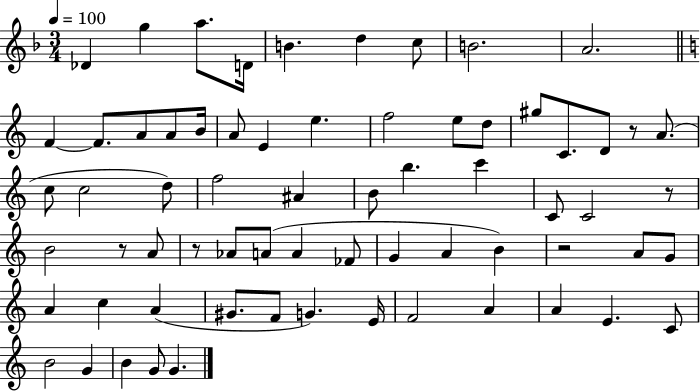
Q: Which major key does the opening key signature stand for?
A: F major